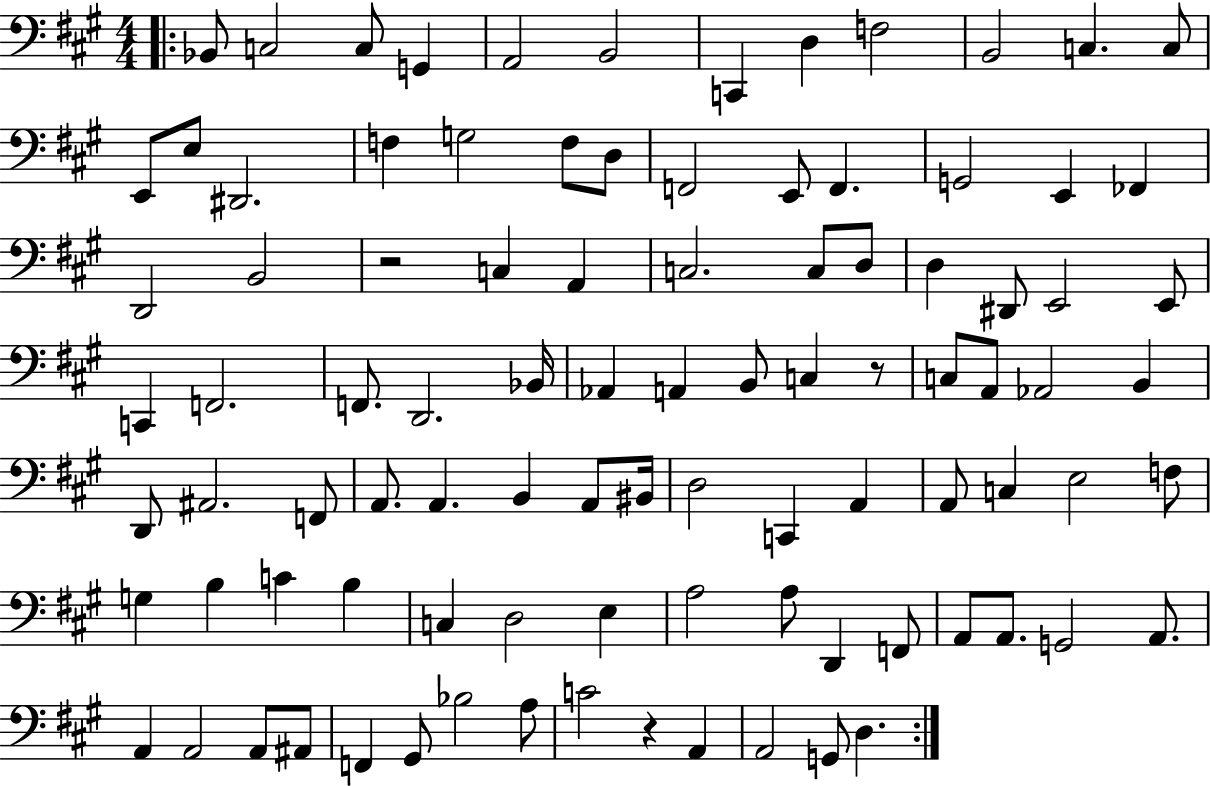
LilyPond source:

{
  \clef bass
  \numericTimeSignature
  \time 4/4
  \key a \major
  \repeat volta 2 { \bar ".|:" bes,8 c2 c8 g,4 | a,2 b,2 | c,4 d4 f2 | b,2 c4. c8 | \break e,8 e8 dis,2. | f4 g2 f8 d8 | f,2 e,8 f,4. | g,2 e,4 fes,4 | \break d,2 b,2 | r2 c4 a,4 | c2. c8 d8 | d4 dis,8 e,2 e,8 | \break c,4 f,2. | f,8. d,2. bes,16 | aes,4 a,4 b,8 c4 r8 | c8 a,8 aes,2 b,4 | \break d,8 ais,2. f,8 | a,8. a,4. b,4 a,8 bis,16 | d2 c,4 a,4 | a,8 c4 e2 f8 | \break g4 b4 c'4 b4 | c4 d2 e4 | a2 a8 d,4 f,8 | a,8 a,8. g,2 a,8. | \break a,4 a,2 a,8 ais,8 | f,4 gis,8 bes2 a8 | c'2 r4 a,4 | a,2 g,8 d4. | \break }
}